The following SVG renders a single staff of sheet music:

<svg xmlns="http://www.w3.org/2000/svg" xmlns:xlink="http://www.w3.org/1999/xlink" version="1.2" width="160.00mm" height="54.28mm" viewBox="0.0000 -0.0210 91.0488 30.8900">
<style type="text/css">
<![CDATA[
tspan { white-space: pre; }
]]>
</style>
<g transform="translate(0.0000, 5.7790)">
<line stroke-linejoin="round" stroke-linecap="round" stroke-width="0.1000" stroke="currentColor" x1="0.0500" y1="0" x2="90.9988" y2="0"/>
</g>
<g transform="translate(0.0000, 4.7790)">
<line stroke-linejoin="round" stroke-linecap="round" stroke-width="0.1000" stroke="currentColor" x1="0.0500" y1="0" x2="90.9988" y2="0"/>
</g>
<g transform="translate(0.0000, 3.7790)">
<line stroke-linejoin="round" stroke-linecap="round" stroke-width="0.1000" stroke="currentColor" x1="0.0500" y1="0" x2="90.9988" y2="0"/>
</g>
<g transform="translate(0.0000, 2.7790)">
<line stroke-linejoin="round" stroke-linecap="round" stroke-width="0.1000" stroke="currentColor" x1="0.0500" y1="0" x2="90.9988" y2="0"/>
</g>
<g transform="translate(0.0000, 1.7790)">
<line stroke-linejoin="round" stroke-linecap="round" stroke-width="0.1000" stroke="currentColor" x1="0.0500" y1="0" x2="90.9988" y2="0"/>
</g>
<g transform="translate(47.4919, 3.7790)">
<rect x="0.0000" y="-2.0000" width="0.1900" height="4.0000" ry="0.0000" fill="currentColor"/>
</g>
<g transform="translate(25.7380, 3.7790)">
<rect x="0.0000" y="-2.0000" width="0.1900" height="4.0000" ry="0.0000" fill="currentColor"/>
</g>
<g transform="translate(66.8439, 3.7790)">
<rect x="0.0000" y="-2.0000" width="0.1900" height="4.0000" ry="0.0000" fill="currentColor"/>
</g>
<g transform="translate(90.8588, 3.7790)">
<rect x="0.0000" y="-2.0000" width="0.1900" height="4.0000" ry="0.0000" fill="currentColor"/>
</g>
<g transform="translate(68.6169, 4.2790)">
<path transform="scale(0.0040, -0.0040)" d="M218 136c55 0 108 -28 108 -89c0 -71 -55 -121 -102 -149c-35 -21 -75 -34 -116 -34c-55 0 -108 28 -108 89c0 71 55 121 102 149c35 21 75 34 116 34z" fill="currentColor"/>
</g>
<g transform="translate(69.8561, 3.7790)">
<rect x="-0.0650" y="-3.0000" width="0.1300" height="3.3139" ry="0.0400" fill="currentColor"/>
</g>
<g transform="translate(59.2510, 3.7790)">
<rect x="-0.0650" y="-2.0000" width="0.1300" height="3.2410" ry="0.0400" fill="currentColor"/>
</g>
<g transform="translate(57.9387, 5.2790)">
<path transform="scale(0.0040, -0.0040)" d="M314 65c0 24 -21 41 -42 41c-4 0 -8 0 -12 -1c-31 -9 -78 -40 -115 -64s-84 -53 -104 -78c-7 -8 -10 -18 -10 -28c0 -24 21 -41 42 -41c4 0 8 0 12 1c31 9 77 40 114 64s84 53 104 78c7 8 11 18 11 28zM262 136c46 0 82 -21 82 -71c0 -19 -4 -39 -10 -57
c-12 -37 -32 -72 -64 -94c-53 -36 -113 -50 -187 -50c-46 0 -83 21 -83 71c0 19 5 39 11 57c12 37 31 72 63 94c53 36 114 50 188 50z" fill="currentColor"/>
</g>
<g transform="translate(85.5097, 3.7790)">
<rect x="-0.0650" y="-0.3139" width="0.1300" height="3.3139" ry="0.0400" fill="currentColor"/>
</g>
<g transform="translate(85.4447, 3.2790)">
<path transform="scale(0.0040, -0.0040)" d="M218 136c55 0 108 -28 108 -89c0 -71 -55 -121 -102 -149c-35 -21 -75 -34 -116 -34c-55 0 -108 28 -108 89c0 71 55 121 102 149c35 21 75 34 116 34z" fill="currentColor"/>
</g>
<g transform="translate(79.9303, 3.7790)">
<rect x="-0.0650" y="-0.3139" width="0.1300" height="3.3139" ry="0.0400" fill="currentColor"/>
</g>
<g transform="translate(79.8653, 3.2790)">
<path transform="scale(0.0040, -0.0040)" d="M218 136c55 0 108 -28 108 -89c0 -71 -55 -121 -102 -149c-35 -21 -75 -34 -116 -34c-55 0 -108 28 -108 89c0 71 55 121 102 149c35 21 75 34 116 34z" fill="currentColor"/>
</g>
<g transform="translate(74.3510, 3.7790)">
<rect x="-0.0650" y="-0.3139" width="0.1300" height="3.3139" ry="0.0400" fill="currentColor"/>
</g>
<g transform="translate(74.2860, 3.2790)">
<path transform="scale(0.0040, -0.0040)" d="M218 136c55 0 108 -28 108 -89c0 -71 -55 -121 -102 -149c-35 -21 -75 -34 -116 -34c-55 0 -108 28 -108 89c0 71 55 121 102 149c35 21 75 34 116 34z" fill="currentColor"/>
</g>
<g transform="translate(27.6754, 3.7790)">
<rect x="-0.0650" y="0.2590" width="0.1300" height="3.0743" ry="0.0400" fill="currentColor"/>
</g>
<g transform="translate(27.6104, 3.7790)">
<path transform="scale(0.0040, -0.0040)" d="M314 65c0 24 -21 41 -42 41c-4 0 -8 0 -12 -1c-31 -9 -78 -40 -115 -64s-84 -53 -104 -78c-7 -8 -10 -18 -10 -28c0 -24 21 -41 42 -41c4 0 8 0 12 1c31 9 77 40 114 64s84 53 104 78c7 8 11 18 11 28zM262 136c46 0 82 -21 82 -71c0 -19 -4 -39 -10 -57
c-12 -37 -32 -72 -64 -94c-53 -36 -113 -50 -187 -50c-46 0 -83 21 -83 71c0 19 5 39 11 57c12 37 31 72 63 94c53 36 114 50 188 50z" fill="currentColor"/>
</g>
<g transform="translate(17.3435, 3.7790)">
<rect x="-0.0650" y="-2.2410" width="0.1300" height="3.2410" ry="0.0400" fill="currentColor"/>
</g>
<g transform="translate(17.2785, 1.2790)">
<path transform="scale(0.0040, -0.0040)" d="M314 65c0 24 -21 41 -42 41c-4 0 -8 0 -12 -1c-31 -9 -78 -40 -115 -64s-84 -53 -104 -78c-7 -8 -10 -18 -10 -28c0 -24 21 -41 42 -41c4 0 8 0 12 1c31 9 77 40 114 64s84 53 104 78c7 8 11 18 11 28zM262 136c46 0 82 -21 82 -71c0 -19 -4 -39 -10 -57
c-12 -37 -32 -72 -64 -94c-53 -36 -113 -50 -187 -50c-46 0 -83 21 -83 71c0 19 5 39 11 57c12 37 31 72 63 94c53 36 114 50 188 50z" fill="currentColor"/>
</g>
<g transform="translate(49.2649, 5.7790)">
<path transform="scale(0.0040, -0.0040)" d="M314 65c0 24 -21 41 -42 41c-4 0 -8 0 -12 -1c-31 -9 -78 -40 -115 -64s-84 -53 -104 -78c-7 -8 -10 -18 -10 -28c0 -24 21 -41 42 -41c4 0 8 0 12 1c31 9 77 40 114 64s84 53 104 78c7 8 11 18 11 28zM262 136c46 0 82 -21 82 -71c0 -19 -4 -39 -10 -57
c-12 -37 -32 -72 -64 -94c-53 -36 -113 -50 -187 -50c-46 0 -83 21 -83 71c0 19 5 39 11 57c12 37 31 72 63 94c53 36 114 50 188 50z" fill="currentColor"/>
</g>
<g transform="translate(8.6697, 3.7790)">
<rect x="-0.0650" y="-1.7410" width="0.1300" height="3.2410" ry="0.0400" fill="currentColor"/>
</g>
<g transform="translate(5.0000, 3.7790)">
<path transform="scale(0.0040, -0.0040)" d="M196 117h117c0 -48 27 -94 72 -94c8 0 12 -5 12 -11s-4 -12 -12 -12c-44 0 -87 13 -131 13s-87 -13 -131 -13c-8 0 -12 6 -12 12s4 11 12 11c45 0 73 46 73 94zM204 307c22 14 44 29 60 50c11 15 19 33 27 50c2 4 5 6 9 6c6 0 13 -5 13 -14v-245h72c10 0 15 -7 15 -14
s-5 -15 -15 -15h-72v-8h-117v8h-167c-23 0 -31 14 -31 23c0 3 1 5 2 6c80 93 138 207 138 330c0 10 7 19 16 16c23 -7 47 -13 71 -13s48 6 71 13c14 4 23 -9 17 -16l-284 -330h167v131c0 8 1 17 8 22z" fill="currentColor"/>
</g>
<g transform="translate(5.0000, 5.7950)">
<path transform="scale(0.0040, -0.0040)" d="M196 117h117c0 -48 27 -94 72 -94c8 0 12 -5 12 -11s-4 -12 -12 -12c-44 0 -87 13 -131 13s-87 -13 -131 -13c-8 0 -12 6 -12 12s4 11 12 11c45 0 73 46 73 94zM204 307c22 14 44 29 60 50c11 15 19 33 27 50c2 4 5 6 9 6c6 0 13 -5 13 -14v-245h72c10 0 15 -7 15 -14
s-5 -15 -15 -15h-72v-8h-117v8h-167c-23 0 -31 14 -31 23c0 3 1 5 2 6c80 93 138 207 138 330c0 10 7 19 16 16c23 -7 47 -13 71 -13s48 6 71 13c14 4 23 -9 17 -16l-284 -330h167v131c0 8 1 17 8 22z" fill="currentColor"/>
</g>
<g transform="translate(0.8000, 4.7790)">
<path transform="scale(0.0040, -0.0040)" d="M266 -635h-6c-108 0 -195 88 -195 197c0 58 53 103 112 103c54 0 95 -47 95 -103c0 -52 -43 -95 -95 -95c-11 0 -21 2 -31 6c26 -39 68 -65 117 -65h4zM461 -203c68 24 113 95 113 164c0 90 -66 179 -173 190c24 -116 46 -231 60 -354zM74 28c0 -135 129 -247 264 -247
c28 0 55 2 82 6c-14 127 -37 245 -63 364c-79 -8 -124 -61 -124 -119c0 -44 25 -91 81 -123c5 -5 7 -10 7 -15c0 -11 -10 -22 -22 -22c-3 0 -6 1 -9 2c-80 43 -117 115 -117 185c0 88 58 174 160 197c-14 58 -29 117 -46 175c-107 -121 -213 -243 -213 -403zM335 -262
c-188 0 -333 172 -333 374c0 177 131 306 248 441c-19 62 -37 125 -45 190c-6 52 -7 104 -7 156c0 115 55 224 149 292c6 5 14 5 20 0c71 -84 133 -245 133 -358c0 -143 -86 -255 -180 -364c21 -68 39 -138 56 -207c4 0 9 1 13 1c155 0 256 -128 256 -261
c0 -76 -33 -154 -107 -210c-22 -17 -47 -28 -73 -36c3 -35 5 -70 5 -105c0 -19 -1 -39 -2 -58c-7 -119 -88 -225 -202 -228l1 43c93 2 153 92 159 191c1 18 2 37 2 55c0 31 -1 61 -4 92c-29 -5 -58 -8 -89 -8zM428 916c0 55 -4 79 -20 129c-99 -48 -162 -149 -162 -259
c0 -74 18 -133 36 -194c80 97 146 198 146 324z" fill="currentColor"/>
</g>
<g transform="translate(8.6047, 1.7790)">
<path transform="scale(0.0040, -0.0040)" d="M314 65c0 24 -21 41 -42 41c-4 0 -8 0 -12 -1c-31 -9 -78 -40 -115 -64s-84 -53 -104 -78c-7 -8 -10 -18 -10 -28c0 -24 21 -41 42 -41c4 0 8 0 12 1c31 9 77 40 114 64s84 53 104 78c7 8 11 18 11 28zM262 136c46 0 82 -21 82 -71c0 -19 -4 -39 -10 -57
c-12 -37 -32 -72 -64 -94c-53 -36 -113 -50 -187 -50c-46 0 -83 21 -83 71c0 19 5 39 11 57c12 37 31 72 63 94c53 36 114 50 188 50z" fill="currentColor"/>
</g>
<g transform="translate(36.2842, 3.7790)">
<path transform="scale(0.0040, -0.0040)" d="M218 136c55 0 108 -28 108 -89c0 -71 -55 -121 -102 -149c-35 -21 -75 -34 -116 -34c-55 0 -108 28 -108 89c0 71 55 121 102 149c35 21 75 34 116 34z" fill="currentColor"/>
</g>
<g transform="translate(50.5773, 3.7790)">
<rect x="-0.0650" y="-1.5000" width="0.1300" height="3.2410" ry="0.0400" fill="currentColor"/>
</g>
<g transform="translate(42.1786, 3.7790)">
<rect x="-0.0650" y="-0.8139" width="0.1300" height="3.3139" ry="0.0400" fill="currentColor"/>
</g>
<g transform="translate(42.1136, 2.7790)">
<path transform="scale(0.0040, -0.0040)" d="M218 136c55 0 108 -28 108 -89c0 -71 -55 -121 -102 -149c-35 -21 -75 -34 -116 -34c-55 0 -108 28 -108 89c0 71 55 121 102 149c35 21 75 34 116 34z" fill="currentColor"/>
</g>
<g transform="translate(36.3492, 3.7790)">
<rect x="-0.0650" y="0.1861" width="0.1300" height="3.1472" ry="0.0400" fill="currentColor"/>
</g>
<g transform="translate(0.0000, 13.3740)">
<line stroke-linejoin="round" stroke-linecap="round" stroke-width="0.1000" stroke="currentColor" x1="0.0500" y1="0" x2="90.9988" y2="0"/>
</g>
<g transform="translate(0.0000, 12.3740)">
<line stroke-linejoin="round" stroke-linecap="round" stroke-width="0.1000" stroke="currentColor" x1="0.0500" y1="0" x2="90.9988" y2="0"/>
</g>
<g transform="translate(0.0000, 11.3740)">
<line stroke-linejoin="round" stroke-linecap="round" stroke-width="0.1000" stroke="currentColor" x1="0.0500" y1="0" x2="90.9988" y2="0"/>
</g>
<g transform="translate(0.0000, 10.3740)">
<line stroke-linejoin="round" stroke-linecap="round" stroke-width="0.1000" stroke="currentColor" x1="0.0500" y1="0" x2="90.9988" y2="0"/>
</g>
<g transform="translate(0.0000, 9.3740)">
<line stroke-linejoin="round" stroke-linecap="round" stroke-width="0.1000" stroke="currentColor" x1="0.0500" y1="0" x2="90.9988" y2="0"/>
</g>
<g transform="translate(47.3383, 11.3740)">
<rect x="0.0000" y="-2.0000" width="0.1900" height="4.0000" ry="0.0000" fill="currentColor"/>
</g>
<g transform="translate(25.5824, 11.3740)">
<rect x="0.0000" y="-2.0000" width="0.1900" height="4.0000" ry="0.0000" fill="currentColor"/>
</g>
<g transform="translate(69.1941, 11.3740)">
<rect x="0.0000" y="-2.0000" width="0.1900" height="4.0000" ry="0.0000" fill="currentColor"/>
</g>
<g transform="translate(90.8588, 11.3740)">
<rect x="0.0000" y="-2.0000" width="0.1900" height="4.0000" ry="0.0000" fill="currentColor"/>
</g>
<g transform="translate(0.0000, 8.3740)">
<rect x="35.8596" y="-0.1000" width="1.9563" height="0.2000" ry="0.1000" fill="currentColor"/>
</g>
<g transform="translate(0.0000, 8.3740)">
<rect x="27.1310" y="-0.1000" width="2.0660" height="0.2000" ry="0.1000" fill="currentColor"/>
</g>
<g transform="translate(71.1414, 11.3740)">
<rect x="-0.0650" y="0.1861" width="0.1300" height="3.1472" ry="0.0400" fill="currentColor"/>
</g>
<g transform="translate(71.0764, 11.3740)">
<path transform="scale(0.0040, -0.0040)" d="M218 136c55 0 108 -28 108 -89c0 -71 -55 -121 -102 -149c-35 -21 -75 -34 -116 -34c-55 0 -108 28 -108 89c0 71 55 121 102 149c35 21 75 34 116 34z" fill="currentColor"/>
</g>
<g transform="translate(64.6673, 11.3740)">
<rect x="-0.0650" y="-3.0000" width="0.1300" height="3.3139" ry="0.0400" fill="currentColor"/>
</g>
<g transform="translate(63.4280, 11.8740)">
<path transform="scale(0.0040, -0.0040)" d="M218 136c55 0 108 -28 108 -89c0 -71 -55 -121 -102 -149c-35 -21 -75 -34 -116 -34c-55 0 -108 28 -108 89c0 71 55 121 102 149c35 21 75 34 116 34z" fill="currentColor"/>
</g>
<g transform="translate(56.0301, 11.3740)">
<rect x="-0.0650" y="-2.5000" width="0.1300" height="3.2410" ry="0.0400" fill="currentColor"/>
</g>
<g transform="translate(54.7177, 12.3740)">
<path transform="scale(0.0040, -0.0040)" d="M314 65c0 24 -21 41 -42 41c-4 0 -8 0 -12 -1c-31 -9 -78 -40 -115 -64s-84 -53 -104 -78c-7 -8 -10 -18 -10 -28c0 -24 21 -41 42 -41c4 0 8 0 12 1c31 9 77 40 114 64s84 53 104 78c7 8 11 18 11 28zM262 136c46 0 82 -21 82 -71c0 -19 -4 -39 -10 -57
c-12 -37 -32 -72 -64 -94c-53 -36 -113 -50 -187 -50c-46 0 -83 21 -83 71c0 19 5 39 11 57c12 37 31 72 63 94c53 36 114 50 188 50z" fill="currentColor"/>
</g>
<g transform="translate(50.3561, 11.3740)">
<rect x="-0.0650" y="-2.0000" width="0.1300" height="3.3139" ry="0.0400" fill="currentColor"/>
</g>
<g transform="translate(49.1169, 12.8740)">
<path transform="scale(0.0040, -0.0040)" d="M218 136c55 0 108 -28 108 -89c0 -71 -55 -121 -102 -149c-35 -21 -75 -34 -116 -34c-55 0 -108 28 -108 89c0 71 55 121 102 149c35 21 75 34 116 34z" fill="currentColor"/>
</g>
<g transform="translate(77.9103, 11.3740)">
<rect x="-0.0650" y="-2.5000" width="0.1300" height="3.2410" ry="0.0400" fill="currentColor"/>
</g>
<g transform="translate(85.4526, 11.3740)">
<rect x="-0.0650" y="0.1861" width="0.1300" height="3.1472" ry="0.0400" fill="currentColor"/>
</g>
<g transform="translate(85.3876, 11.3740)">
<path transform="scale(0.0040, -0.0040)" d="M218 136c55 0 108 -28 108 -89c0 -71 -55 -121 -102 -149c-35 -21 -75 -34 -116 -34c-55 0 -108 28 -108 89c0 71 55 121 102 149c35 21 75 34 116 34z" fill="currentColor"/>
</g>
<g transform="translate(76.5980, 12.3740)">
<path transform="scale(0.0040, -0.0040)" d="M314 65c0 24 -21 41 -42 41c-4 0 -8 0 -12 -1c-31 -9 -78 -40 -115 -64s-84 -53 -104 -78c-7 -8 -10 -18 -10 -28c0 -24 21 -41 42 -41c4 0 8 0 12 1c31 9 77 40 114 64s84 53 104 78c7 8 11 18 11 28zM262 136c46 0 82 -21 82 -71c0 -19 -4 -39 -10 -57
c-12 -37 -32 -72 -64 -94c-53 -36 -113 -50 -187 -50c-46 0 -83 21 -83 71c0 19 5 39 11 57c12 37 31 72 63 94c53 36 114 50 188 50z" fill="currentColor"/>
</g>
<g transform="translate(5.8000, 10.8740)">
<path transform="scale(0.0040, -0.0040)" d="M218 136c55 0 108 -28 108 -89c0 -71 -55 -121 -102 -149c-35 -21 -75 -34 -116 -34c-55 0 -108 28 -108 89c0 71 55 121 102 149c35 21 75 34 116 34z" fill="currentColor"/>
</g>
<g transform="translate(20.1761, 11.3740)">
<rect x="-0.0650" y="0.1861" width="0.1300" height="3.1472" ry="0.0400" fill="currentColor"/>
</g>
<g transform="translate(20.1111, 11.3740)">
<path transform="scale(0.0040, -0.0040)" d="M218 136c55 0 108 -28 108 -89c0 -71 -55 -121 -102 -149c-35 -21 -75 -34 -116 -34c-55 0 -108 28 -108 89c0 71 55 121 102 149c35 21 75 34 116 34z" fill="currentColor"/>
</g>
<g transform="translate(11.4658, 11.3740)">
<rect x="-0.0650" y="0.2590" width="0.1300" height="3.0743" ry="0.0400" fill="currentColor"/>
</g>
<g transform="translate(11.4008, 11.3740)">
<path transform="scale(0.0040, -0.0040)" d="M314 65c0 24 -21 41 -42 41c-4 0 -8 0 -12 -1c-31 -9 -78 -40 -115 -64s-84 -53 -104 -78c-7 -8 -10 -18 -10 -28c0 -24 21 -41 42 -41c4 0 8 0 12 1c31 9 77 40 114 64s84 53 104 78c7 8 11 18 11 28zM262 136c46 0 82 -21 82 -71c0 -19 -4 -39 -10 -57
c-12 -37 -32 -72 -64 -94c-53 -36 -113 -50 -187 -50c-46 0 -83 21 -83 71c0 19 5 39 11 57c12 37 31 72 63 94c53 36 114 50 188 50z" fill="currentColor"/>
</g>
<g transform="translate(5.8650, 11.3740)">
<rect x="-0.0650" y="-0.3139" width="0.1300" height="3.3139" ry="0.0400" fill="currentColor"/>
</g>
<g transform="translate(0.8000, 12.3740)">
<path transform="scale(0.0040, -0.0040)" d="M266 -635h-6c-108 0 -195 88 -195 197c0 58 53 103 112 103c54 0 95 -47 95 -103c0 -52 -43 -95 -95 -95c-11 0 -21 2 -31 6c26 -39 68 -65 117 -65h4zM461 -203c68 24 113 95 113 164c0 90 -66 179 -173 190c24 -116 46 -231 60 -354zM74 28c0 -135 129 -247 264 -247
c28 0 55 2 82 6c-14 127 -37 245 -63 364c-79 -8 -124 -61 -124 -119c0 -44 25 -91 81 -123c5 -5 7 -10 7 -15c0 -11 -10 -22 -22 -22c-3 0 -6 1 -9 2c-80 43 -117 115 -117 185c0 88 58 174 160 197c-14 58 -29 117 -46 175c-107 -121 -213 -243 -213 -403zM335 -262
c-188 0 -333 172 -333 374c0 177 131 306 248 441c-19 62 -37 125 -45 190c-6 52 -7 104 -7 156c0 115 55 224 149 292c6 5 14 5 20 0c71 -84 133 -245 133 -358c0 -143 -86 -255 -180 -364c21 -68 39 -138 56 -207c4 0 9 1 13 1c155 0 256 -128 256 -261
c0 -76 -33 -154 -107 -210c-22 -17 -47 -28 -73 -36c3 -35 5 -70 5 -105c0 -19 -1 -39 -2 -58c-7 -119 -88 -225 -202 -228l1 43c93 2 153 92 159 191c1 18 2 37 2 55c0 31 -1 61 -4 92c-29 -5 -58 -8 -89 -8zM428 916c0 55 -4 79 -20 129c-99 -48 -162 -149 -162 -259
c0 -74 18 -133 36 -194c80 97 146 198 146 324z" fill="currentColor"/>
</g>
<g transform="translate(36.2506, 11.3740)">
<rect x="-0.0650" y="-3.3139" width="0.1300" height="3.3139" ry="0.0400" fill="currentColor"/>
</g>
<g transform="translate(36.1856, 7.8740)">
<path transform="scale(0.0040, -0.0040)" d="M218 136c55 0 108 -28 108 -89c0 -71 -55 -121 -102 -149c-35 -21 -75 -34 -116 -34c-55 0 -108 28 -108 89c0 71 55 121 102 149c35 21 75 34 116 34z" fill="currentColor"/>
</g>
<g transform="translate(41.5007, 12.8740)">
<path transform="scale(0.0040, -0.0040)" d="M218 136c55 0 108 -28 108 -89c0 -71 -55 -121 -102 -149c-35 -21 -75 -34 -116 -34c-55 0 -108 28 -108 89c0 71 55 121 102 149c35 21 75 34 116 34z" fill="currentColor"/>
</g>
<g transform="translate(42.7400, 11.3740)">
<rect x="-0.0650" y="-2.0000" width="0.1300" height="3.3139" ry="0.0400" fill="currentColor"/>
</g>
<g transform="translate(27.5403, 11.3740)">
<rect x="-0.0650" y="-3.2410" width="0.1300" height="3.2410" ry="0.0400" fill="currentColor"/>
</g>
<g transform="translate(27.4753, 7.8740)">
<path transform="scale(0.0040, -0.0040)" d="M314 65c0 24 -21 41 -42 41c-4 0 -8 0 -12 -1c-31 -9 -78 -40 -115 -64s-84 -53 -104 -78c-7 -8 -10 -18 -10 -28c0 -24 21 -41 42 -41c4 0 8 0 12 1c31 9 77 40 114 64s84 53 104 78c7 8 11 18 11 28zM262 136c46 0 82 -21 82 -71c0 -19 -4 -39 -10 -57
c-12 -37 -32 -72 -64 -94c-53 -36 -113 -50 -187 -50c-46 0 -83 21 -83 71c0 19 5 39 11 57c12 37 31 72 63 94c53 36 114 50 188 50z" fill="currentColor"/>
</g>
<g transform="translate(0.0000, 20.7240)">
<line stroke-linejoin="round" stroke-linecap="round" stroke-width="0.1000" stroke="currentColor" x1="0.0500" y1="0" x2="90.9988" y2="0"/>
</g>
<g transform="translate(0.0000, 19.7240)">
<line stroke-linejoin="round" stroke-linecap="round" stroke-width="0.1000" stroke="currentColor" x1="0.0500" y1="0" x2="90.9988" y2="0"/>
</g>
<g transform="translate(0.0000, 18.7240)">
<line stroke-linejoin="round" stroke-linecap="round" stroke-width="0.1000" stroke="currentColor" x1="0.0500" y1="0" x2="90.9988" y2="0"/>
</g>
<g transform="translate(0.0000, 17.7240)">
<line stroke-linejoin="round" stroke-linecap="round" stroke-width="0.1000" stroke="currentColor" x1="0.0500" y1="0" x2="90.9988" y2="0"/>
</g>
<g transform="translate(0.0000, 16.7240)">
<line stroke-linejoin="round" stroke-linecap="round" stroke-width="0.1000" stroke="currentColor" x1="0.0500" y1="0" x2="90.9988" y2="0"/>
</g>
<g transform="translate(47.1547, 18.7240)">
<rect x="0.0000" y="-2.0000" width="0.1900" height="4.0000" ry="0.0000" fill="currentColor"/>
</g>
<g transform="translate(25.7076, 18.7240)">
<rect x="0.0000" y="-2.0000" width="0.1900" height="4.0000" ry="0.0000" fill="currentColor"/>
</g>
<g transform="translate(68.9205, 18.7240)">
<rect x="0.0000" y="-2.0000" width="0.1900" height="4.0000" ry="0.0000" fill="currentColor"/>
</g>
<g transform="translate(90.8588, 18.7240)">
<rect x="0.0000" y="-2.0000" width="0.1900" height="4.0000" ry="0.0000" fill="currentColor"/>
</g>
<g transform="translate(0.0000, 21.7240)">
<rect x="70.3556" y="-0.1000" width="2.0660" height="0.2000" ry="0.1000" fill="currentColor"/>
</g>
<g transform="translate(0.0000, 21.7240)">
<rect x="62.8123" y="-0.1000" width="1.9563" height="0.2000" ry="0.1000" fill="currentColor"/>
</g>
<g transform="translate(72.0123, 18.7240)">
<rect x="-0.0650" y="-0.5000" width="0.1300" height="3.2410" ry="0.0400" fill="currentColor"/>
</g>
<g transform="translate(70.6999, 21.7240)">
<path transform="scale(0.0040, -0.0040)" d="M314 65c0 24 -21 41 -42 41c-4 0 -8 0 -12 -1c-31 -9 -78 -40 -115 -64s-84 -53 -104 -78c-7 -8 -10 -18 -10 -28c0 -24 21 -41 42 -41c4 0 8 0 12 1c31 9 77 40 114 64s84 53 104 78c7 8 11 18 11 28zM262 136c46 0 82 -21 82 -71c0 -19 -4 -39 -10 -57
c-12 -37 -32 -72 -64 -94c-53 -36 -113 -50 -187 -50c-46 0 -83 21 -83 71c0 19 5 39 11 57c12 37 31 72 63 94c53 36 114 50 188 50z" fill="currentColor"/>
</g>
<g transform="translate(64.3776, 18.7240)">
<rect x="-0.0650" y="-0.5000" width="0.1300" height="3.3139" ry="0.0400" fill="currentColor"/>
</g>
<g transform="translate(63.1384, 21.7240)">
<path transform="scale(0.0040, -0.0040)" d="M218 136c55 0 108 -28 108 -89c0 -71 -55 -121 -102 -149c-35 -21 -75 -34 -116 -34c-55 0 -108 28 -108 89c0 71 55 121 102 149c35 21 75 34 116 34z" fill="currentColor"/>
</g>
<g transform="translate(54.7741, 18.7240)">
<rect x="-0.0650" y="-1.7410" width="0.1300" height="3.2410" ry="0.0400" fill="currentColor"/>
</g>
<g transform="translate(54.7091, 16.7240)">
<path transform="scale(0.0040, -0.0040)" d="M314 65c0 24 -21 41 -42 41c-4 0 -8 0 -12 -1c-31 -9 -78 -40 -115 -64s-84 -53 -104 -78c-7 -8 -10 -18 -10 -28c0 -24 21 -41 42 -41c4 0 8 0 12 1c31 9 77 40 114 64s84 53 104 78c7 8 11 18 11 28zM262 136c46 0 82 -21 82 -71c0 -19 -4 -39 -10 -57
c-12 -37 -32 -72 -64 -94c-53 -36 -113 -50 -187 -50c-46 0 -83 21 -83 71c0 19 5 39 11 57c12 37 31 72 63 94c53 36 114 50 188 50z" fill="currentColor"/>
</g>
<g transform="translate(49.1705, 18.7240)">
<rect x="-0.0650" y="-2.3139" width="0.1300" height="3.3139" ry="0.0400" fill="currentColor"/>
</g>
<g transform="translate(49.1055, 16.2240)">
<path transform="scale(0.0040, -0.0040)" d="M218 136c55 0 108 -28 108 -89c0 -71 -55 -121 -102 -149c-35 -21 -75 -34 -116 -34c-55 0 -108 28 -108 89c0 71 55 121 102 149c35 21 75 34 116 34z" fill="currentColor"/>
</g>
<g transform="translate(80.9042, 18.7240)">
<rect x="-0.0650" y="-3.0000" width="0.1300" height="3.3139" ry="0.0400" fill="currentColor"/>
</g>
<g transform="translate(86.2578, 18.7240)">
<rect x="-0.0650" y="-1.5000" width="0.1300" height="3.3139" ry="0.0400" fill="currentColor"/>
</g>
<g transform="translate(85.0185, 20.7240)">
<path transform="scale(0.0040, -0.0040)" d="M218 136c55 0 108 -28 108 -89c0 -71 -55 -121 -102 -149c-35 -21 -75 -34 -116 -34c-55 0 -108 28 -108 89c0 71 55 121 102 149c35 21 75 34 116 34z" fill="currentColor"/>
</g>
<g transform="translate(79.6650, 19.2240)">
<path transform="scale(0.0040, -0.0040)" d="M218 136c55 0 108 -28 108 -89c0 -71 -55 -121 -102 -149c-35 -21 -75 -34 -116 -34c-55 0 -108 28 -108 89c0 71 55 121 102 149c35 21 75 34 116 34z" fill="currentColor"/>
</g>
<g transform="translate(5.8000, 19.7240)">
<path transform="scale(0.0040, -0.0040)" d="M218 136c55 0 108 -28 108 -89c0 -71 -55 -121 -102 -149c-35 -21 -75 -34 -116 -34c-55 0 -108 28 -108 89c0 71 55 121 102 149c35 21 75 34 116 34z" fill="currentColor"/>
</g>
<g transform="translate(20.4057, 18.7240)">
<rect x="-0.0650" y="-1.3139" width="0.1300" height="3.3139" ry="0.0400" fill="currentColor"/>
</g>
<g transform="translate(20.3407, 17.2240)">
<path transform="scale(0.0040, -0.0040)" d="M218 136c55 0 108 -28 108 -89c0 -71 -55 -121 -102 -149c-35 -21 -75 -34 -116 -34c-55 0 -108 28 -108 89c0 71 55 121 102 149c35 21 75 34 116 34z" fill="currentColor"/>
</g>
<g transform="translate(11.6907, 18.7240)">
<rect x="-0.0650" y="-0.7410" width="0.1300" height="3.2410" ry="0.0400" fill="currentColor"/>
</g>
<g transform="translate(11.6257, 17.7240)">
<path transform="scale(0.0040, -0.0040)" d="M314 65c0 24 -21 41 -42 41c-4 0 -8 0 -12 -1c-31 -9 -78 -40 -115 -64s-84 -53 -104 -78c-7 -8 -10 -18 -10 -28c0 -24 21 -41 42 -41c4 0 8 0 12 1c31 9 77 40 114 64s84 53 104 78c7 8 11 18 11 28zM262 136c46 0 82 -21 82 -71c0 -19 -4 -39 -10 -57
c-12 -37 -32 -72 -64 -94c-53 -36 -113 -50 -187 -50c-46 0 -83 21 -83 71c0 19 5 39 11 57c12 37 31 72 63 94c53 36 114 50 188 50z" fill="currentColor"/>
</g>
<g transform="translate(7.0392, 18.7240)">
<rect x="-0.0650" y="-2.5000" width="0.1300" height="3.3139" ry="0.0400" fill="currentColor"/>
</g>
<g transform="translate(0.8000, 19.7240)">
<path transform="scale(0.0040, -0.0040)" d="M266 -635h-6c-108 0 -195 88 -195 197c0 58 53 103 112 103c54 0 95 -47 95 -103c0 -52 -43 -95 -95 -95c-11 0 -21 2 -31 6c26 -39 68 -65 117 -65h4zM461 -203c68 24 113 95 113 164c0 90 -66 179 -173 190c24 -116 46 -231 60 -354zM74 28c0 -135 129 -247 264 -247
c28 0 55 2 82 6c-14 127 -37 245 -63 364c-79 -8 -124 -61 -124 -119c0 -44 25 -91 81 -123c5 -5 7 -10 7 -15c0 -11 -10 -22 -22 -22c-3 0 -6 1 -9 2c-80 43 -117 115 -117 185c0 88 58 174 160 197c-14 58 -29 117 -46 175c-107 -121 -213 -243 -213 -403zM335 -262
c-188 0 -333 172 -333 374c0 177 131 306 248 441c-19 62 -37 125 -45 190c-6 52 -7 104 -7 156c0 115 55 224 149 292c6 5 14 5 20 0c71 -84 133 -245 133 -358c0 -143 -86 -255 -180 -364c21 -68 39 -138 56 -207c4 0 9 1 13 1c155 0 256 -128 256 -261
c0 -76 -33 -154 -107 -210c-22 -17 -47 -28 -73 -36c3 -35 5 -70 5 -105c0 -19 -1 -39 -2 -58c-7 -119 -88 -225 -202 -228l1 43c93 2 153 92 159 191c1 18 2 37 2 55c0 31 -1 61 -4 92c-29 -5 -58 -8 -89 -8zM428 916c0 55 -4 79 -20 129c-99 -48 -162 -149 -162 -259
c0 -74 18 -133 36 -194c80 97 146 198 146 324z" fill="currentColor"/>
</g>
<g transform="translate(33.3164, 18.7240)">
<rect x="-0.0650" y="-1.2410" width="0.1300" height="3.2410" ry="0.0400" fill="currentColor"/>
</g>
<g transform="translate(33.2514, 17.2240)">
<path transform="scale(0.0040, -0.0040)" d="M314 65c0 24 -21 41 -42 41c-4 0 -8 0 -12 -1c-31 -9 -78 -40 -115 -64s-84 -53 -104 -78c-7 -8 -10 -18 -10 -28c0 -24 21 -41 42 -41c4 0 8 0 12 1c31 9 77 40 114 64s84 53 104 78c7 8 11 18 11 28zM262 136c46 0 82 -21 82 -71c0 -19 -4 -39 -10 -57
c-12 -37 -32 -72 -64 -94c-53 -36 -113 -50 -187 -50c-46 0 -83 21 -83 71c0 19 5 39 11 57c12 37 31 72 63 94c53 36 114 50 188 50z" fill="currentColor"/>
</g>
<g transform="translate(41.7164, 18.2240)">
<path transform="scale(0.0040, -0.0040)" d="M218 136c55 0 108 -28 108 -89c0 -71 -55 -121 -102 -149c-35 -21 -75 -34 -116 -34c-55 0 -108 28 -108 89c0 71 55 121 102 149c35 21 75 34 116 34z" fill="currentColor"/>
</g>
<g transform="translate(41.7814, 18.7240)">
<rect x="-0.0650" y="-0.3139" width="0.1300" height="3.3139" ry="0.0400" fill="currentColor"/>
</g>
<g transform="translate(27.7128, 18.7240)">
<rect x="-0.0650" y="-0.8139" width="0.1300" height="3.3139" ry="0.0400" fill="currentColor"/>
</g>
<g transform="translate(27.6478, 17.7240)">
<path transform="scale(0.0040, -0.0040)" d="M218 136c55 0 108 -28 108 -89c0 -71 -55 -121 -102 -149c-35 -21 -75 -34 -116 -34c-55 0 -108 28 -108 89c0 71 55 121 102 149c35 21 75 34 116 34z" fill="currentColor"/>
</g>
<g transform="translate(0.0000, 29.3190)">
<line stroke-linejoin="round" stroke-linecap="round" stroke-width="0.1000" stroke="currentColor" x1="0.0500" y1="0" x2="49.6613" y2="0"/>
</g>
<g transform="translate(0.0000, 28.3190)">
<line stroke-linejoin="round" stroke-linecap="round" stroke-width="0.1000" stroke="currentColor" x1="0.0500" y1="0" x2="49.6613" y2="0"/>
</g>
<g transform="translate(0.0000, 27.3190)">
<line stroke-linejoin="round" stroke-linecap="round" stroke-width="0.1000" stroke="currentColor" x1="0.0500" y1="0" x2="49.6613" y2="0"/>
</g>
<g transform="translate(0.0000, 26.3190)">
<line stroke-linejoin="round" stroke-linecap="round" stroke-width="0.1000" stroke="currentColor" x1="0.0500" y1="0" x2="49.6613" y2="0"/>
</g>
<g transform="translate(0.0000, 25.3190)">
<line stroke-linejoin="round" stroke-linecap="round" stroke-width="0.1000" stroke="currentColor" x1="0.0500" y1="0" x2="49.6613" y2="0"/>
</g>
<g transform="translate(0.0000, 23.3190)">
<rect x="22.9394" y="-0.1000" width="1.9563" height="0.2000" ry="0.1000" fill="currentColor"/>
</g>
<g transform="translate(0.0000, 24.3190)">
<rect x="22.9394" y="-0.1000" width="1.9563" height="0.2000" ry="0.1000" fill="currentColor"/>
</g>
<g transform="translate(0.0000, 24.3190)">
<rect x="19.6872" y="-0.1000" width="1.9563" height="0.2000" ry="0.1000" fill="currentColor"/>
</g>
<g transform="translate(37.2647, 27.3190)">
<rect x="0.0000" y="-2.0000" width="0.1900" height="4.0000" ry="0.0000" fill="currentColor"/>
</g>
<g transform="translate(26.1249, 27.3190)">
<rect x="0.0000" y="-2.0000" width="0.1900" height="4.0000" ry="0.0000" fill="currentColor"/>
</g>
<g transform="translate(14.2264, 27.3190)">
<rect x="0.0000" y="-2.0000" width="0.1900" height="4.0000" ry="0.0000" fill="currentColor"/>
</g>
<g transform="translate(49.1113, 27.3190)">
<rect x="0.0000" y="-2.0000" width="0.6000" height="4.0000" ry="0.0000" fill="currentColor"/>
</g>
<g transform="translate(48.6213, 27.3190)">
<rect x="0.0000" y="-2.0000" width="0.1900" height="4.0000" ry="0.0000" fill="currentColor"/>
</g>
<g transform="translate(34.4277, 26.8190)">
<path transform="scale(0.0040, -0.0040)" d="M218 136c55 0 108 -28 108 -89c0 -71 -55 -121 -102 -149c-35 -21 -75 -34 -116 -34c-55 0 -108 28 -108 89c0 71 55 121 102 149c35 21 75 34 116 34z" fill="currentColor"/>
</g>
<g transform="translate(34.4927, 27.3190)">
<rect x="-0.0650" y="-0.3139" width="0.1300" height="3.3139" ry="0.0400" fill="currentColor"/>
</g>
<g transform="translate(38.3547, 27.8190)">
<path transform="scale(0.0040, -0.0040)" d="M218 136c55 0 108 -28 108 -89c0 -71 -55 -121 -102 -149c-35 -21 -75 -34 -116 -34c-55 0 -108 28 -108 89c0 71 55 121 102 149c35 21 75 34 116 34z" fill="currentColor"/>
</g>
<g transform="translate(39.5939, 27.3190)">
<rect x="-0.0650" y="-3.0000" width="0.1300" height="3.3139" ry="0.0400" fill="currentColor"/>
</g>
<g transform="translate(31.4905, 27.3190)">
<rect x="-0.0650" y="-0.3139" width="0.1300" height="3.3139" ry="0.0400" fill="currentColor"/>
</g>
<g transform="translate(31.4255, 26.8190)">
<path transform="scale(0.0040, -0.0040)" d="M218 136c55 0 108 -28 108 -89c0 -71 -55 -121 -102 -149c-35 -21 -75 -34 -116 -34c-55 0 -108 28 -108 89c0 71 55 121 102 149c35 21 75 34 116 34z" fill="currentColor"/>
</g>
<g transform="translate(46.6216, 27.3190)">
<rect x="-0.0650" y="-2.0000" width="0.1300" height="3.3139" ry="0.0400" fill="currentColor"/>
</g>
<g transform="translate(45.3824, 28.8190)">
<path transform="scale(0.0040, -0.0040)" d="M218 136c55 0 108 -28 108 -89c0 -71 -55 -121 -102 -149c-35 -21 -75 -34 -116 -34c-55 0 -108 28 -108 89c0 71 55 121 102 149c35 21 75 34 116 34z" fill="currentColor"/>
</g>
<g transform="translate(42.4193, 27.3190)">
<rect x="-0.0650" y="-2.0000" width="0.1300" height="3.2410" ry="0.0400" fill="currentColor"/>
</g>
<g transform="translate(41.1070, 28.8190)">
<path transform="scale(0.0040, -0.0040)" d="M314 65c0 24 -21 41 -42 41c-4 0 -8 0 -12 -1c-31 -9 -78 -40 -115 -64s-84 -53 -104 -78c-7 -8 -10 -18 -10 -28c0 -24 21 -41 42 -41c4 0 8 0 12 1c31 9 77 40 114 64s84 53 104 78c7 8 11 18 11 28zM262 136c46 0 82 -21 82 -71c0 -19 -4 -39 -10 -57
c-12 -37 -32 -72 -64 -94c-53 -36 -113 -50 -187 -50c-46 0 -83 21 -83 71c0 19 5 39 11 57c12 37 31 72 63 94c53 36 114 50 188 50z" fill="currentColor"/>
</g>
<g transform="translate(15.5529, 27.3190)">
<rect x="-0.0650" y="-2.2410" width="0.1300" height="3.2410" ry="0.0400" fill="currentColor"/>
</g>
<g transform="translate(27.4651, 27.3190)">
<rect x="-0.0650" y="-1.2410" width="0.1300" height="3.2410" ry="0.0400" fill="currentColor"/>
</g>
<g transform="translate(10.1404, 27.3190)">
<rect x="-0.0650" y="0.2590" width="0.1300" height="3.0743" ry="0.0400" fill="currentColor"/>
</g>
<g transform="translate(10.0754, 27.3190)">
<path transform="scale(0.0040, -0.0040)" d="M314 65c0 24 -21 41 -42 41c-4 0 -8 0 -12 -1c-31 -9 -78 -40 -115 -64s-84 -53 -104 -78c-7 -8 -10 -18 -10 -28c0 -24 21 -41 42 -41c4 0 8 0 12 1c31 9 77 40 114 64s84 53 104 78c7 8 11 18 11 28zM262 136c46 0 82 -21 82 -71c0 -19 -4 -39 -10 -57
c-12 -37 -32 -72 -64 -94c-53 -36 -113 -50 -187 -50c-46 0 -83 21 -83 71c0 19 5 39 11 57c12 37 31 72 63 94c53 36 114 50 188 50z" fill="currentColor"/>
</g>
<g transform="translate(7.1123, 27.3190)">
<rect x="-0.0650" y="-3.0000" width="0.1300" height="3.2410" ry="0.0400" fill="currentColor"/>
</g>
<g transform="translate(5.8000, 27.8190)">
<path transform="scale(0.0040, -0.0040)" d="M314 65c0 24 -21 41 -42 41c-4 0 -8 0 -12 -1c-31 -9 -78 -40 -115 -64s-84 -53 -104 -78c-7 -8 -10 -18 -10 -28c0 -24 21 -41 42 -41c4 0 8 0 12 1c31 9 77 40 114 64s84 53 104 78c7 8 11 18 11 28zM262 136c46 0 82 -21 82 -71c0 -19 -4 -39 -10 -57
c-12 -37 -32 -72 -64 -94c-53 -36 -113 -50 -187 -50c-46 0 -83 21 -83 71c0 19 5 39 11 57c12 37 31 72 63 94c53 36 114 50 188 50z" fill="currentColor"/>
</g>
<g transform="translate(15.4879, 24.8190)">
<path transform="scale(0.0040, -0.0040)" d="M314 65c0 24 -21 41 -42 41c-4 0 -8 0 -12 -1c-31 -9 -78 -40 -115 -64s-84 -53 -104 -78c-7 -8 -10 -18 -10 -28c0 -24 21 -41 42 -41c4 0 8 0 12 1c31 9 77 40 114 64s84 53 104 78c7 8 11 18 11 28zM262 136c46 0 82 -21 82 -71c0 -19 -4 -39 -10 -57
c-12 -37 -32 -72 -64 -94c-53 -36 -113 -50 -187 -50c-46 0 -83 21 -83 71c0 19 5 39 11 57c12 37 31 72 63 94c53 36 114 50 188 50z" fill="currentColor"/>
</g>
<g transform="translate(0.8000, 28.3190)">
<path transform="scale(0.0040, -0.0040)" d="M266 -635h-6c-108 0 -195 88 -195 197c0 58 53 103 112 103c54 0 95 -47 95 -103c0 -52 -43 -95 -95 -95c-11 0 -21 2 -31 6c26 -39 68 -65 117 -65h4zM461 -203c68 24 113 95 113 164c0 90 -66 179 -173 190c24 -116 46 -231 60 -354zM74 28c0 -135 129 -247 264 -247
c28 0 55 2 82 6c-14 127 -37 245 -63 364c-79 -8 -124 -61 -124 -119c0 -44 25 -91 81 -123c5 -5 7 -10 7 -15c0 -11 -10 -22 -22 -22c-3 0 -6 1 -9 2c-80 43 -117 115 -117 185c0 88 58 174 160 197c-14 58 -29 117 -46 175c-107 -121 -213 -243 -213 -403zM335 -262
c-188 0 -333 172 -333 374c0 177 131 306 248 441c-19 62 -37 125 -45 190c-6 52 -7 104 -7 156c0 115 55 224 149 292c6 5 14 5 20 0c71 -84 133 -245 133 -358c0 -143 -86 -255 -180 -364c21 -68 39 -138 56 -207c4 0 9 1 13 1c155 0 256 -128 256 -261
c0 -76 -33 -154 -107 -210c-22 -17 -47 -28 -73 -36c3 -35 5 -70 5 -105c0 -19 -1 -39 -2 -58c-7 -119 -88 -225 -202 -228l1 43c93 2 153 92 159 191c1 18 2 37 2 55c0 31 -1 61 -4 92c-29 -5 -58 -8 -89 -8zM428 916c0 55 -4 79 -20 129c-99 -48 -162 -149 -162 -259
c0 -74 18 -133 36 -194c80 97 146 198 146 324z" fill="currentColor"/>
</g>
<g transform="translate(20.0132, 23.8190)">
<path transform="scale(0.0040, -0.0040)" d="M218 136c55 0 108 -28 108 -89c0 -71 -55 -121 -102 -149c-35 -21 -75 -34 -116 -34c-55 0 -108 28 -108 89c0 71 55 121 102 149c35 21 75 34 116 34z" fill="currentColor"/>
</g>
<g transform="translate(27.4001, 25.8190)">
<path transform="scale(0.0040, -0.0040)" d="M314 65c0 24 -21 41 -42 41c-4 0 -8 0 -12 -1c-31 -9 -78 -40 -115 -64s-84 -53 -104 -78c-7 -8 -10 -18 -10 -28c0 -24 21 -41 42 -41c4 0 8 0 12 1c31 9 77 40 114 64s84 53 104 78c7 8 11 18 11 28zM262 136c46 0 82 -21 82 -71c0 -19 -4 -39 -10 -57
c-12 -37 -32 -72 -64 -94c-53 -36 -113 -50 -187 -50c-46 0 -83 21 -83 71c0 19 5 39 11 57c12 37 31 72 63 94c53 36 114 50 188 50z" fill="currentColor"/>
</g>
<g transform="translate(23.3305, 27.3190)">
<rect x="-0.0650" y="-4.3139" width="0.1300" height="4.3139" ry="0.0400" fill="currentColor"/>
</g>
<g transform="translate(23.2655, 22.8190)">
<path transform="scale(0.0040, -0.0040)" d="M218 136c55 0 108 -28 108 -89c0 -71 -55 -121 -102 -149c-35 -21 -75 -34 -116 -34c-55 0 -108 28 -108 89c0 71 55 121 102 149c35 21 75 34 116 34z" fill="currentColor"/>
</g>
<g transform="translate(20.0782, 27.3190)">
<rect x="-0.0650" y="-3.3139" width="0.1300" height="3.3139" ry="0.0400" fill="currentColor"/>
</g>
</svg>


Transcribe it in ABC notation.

X:1
T:
M:4/4
L:1/8
K:C
f4 g4 | B4 B2 d2 | E4 F4 | A2 c2 c2 c2 |
c2 B4 B2 | b4 b2 F2 | F2 G4 A2 | B2 G4 B2 |
G2 d4 e2 | d2 e4 c2 | g2 f4 C2 | C4 A2 E2 |
A4 B4 | g4 b2 d'2 | e4 c2 c2 | A2 F4 F2 |]